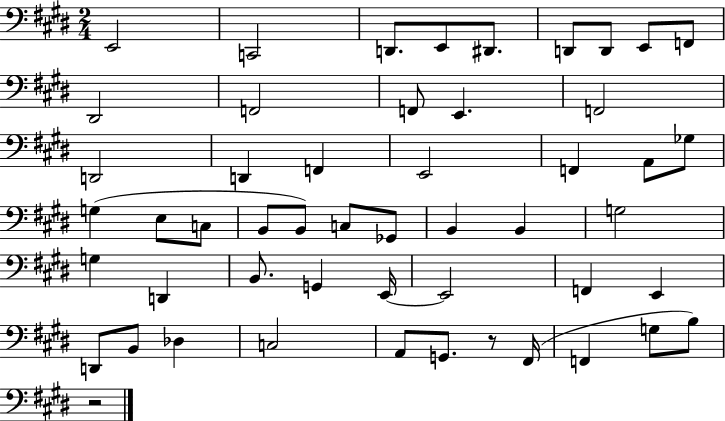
E2/h C2/h D2/e. E2/e D#2/e. D2/e D2/e E2/e F2/e D#2/h F2/h F2/e E2/q. F2/h D2/h D2/q F2/q E2/h F2/q A2/e Gb3/e G3/q E3/e C3/e B2/e B2/e C3/e Gb2/e B2/q B2/q G3/h G3/q D2/q B2/e. G2/q E2/s E2/h F2/q E2/q D2/e B2/e Db3/q C3/h A2/e G2/e. R/e F#2/s F2/q G3/e B3/e R/h